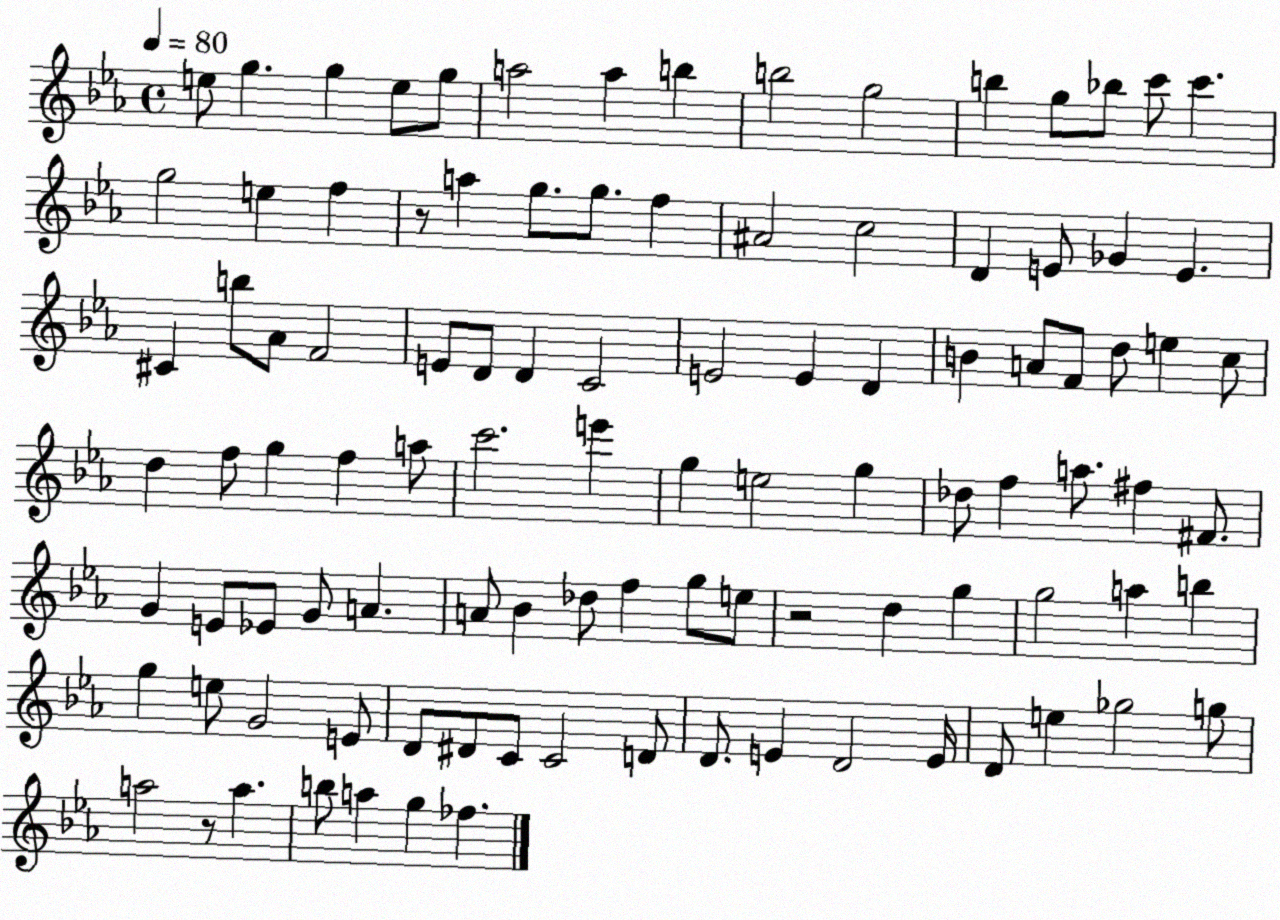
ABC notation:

X:1
T:
M:C
L:1/8
Q:1/4=80
K:Eb
=e g3 g2 =e g | =a4 =a2 =b2 | =b4 g4 | =b2 g _b c' c'3 |
g4 =e2 f2 | z =a2 g3/2 g3/2 f2 | ^A4 c4 | D2 =E _G2 =E3 |
^C2 =b A F4 | =E D D2 C4 | =E4 =E2 D2 | =B2 =A F d =e2 c |
d2 f g2 f2 =a | c'6 =e'2 | g2 =e4 g2 | _d f2 =a3/2 ^f2 ^F3/2 |
G2 =E _E G =A3 | =A B2 _d f2 g =e | z4 d2 g2 | g4 =a2 =b2 |
g2 =e G4 =E | D ^D C C4 =D | D3/2 =E2 D4 =E/2 | D =e2 _g4 =g |
=a4 z =a3 | =b =a2 g2 _f3 |]